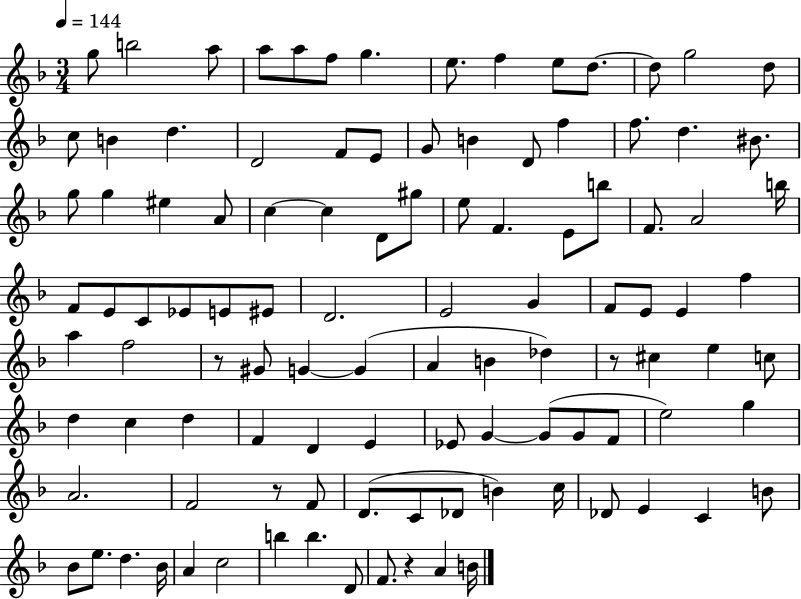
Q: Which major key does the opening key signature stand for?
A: F major